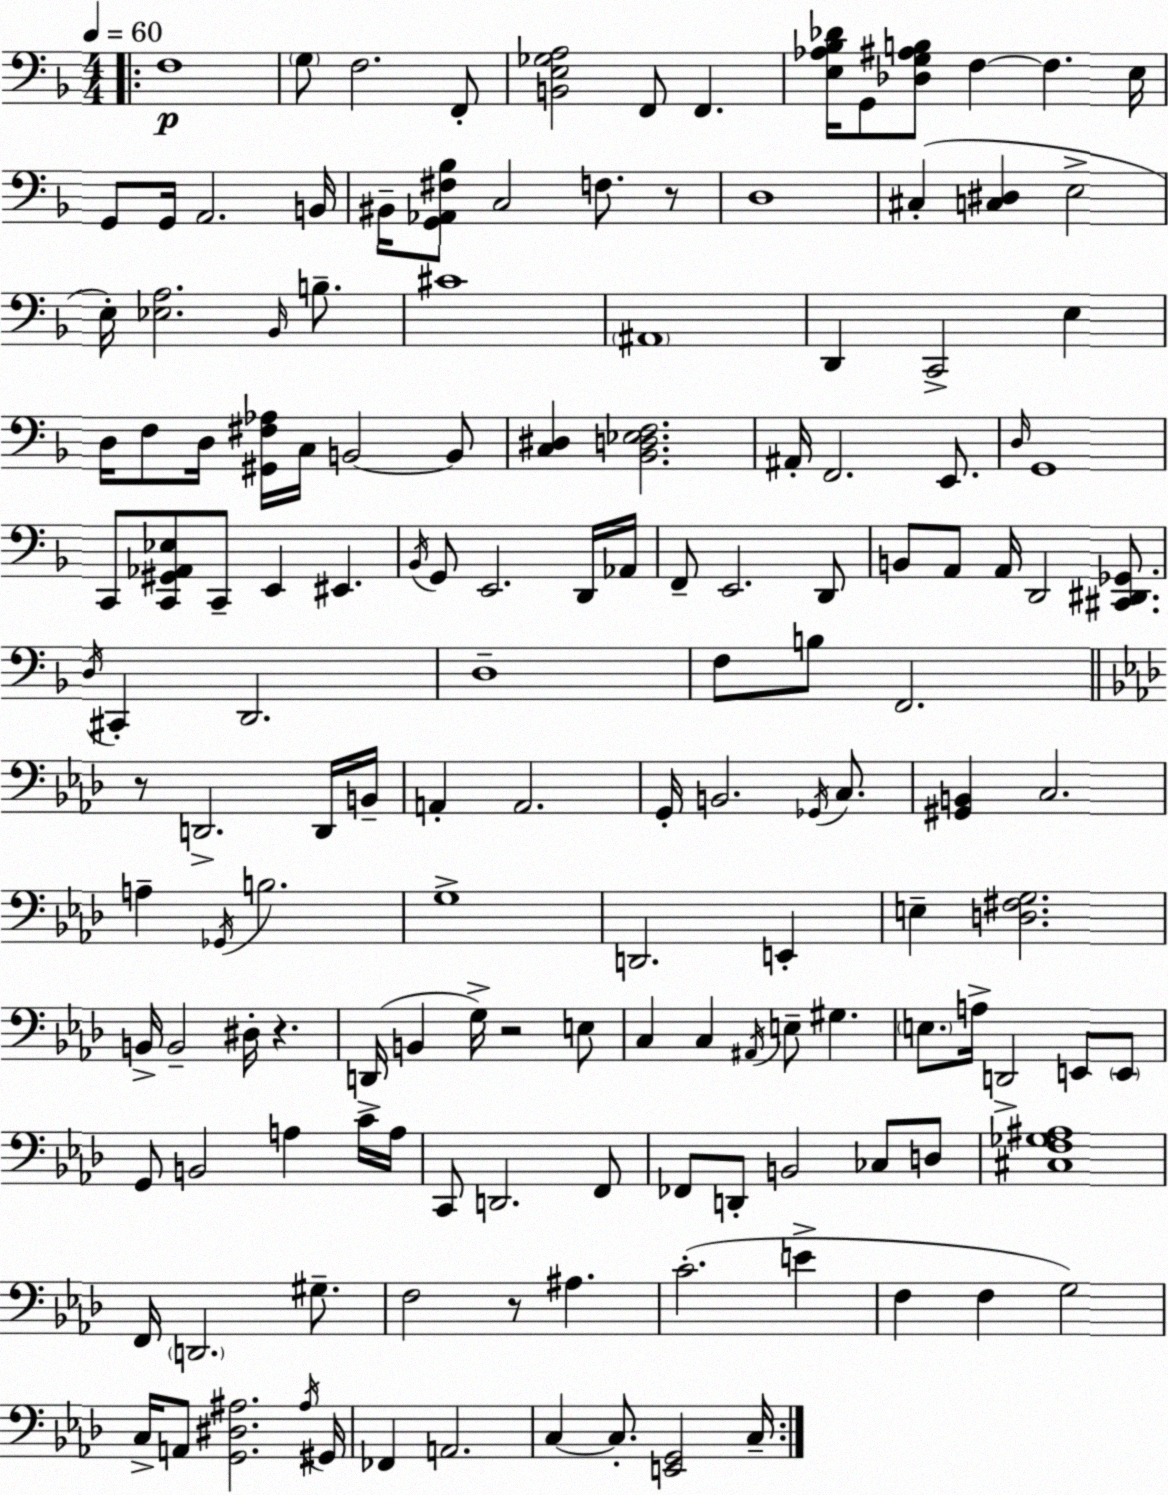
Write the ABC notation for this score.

X:1
T:
M:4/4
L:1/8
Q:1/4=60
K:Dm clef=bass
|: !p!F,8 | G, F,6 .F,, | [=B,,E,_G,A,]4 F,, F,,3 | [E,_A,B,_D]/2 G,, [_D,G,^A,=B,] F,2- F,3 E,/2 |
G,, G,,/2 A,,6 =B,,/2 | !tenuto!^B,,/2 [G,,_A,,^F,_B,] C,4 =F,3/2 z | D,8 | (.^C,2 [=C,^D,]2 !accent!E,4 |
.E,/2) [_E,A,]6 {B,,/2} !tenuto!=B,3/2 | ^C8 | ^A,,8 | D,,2 !accent!C,,4 E,2 |
D,/2 F, D,/2 [^G,,^F,_A,]/2 C,/2 =B,,4- =B,, | [C,^D,]2 [B,,=D,_E,F,]6 | .^A,,/2 F,,6 E,,3/2 | {D,/2} G,,8 |
C,, [C,,^G,,_A,,_E,] !tenuto!C,, =E,,2 ^E,,3 | {/B,,/2} G,, E,,6 D,,/2 _A,,/2 | !tenuto!F,, E,,6 D,, | =B,, A,, A,,/2 D,,4 [^C,,^D,,_G,,]3/2 |
{/D,/2} .^C,,2 D,,6 | !tenuto!D,8 | F, =B, F,,6 ||
K:Ab clef=bass
z !accent!=D,,6 =D,,/2 !tenuto!=B,,/2 | .=A,,2 =A,,6 | .G,,/2 =B,,6 {/_G,,/2} C,3/2 | [^G,,=B,,]2 C,6 |
!tenuto!=A,2 {/_G,,/2} =B,6 | !accent!G,8 | =D,,6 .=E,,2 | !tenuto!=E,2 [=D,^F,G,]6 |
!accent!=B,,/2 !tenuto!=B,,4 .^D,/2 z3 | (!accent!=D,,/2 =B,,2 !accent!G,/2) z4 =E, | C,2 C,2 {/^A,,/2} !tenuto!=E, ^G,3 | =E,3/2 !accent!=A,/2 !accent!=D,,4 =E,, =E,, |
G,, =B,,4 =A,2 C/2 =A,/2 | C,, =D,,6 F,, | _F,, .=D,, =B,,4 _C, =D, | [^C,F,_G,^A,]8 |
F,,/2 =D,,6 !tenuto!^G,3/2 | F,4 z ^A,3 | (.C6 !accent!=E2 | F,2 F,2 G,4) |
!accent!C,/2 =A,, [G,,^D,^A,]6 {/^A,/2} ^G,,/2 | _F,,2 =A,,6 | C,2- .C,3/2 [=E,,G,,]4 !tenuto!C,/2 :|